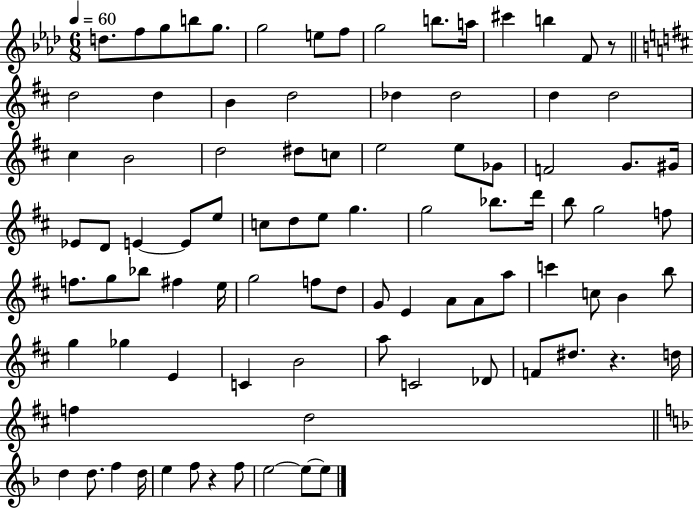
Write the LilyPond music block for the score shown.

{
  \clef treble
  \numericTimeSignature
  \time 6/8
  \key aes \major
  \tempo 4 = 60
  d''8. f''8 g''8 b''8 g''8. | g''2 e''8 f''8 | g''2 b''8. a''16 | cis'''4 b''4 f'8 r8 | \break \bar "||" \break \key b \minor d''2 d''4 | b'4 d''2 | des''4 des''2 | d''4 d''2 | \break cis''4 b'2 | d''2 dis''8 c''8 | e''2 e''8 ges'8 | f'2 g'8. gis'16 | \break ees'8 d'8 e'4~ e'8 e''8 | c''8 d''8 e''8 g''4. | g''2 bes''8. d'''16 | b''8 g''2 f''8 | \break f''8. g''8 bes''8 fis''4 e''16 | g''2 f''8 d''8 | g'8 e'4 a'8 a'8 a''8 | c'''4 c''8 b'4 b''8 | \break g''4 ges''4 e'4 | c'4 b'2 | a''8 c'2 des'8 | f'8 dis''8. r4. d''16 | \break f''4 d''2 | \bar "||" \break \key f \major d''4 d''8. f''4 d''16 | e''4 f''8 r4 f''8 | e''2~ e''8~ e''8 | \bar "|."
}